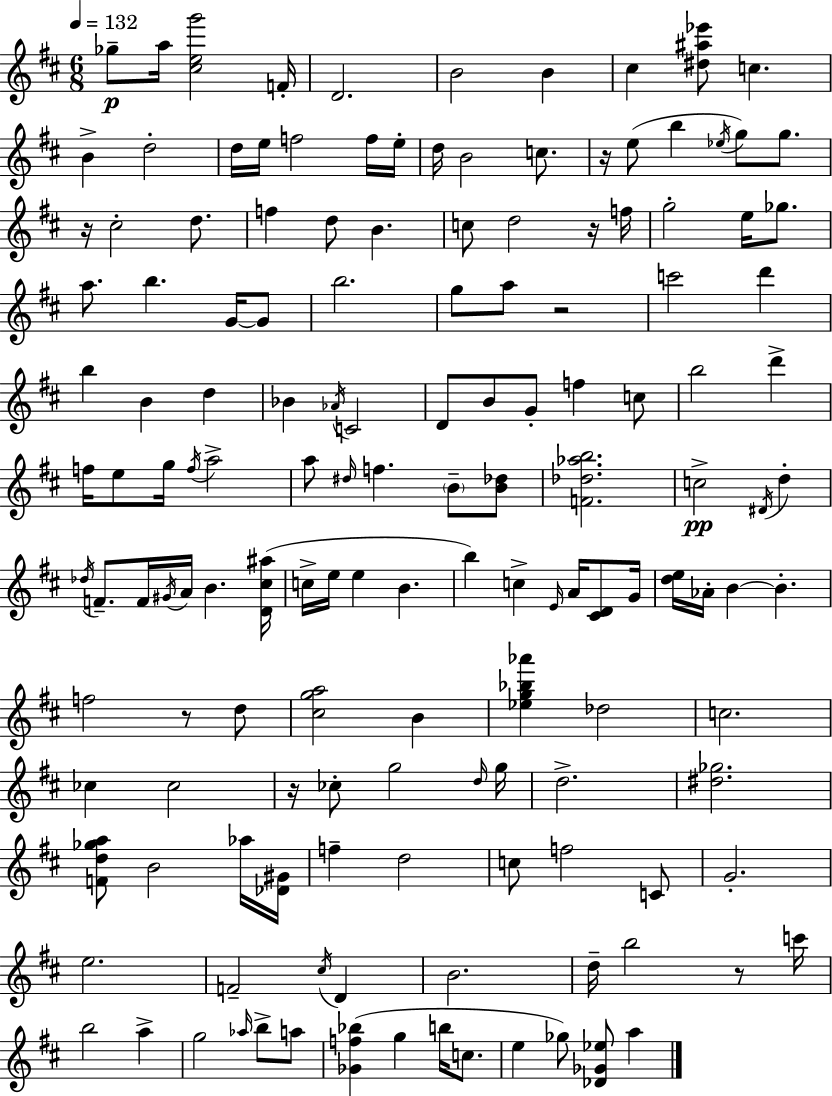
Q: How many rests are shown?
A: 7